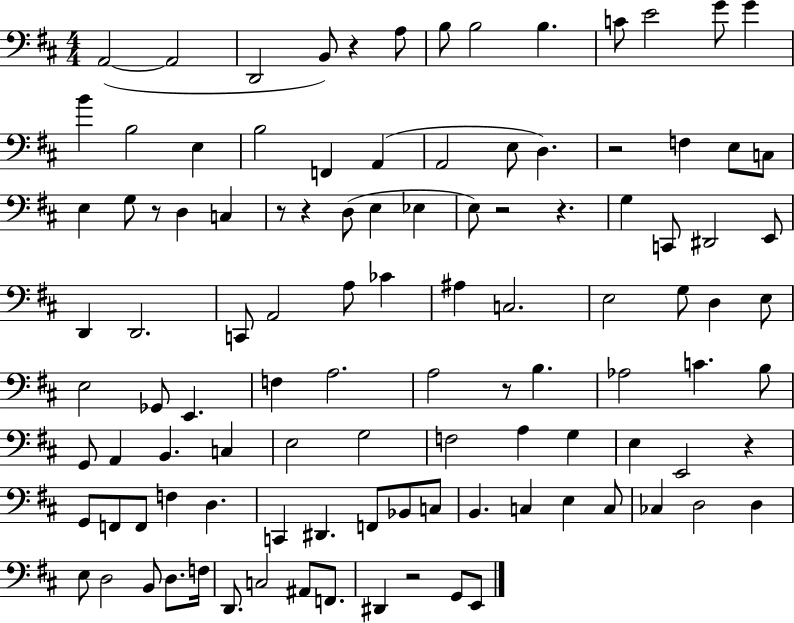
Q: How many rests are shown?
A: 10